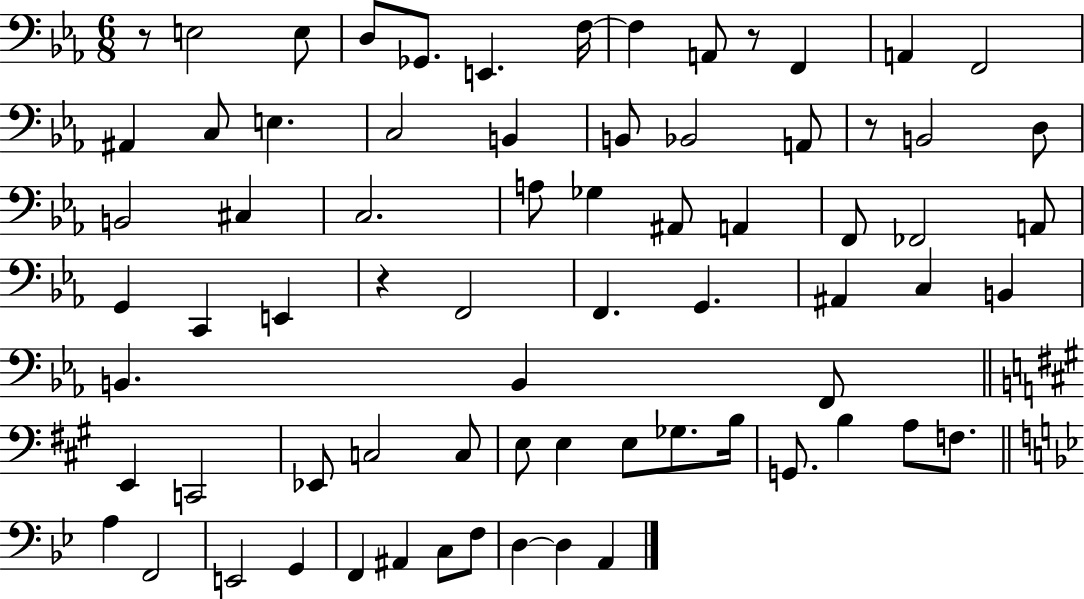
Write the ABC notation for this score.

X:1
T:
M:6/8
L:1/8
K:Eb clef=bass
z =E,4 =E, | D, _G,,3/2 =E,,3 F,/2- | F,2 =A,, z F,,2 | =A,,2 F,,4 |
^A,,2 C, =E,3 | C,4 =B,,2 | =B,, _B,,4 =A,, | z =B,,4 D, |
=B,,4 ^C,2 | C,6 | =A, _G,2 ^A,, =A,,2 | F,, _F,,4 =A,, |
G,,2 C,,2 =E,,2 | z2 F,,4 | F,,3 G,,3 | ^A,,2 C,2 =B,,2 |
=B,,3 =B,,2 F,, ||
K:A clef=bass
E,,2 =C,,4 | _E,, =C,4 =C, | E, E,2 E, _G,3/2 B,/2 | =G,,3/2 B,2 A, =F,3/2 ||
K:Gm clef=bass
A,2 F,,4 | =E,,4 G,,2 | F,,2 ^A,,2 C, F, | D,2- D,2 A,,2 |]